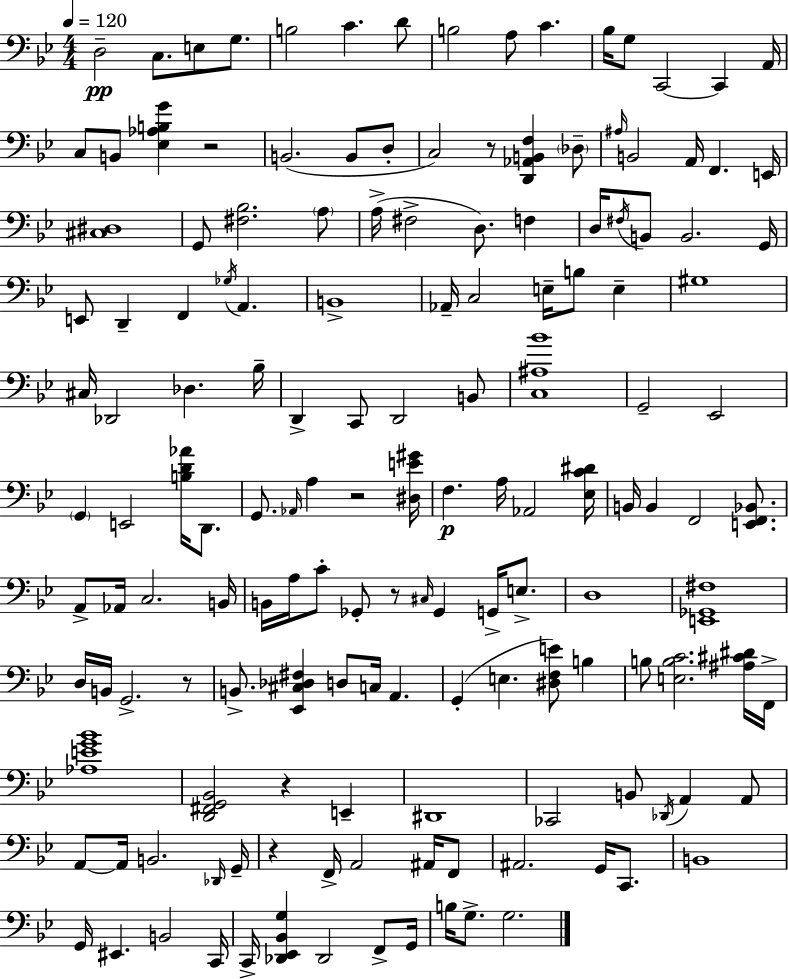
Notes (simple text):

D3/h C3/e. E3/e G3/e. B3/h C4/q. D4/e B3/h A3/e C4/q. Bb3/s G3/e C2/h C2/q A2/s C3/e B2/e [Eb3,Ab3,B3,G4]/q R/h B2/h. B2/e D3/e C3/h R/e [D2,Ab2,B2,F3]/q Db3/e {A#3/s} B2/h A2/s F2/q. E2/s [C#3,D#3]/w G2/e [F#3,Bb3]/h. A3/e A3/s F#3/h D3/e. F3/q D3/s {F#3/s} B2/e B2/h. G2/s E2/e D2/q F2/q {Gb3/s} A2/q. B2/w Ab2/s C3/h E3/s B3/e E3/q G#3/w C#3/s Db2/h Db3/q. Bb3/s D2/q C2/e D2/h B2/e [C3,A#3,Bb4]/w G2/h Eb2/h G2/q E2/h [B3,D4,Ab4]/s D2/e. G2/e. {Ab2/s} A3/q R/h [D#3,E4,G#4]/s F3/q. A3/s Ab2/h [Eb3,C4,D#4]/s B2/s B2/q F2/h [E2,F2,Bb2]/e. A2/e Ab2/s C3/h. B2/s B2/s A3/s C4/e Gb2/e R/e {C#3/s} Gb2/q G2/s E3/e. D3/w [E2,Gb2,F#3]/w D3/s B2/s G2/h. R/e B2/e. [Eb2,C#3,Db3,F#3]/q D3/e C3/s A2/q. G2/q E3/q. [D#3,F3,E4]/e B3/q B3/e [E3,B3,C4]/h. [A#3,C#4,D#4]/s F2/s [Ab3,E4,G4,Bb4]/w [D2,F#2,G2,Bb2]/h R/q E2/q D#2/w Cb2/h B2/e {Db2/s} A2/q A2/e A2/e A2/s B2/h. {Db2/s} G2/s R/q F2/s A2/h A#2/s F2/e A#2/h. G2/s C2/e. B2/w G2/s E#2/q. B2/h C2/s C2/s [Db2,Eb2,Bb2,G3]/q Db2/h F2/e G2/s B3/s G3/e. G3/h.